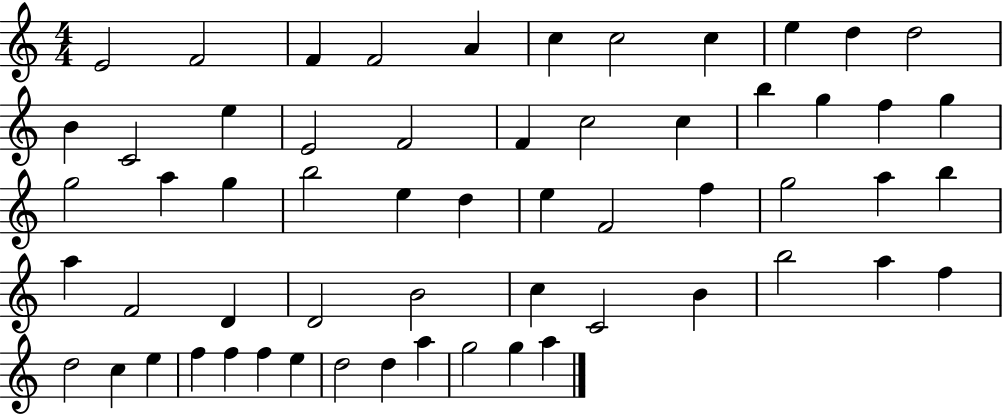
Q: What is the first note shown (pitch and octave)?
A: E4